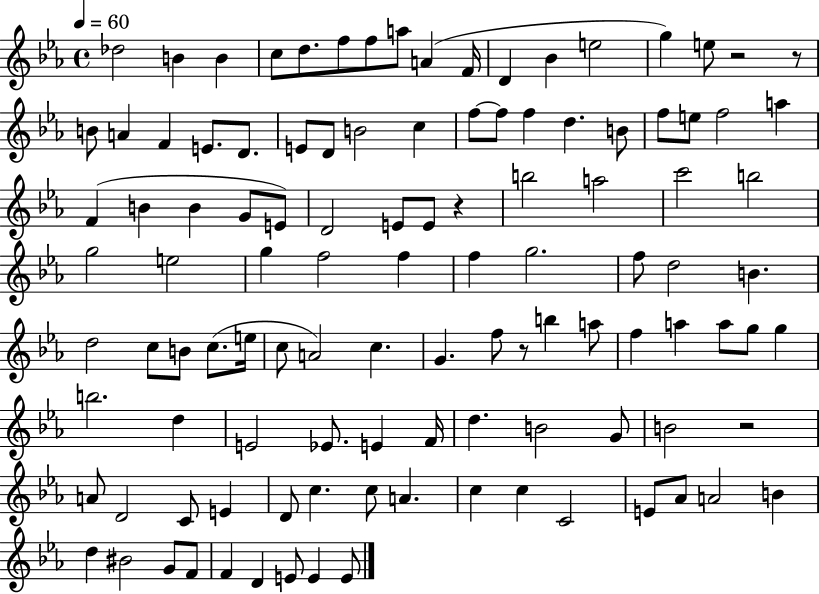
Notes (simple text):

Db5/h B4/q B4/q C5/e D5/e. F5/e F5/e A5/e A4/q F4/s D4/q Bb4/q E5/h G5/q E5/e R/h R/e B4/e A4/q F4/q E4/e. D4/e. E4/e D4/e B4/h C5/q F5/e F5/e F5/q D5/q. B4/e F5/e E5/e F5/h A5/q F4/q B4/q B4/q G4/e E4/e D4/h E4/e E4/e R/q B5/h A5/h C6/h B5/h G5/h E5/h G5/q F5/h F5/q F5/q G5/h. F5/e D5/h B4/q. D5/h C5/e B4/e C5/e. E5/s C5/e A4/h C5/q. G4/q. F5/e R/e B5/q A5/e F5/q A5/q A5/e G5/e G5/q B5/h. D5/q E4/h Eb4/e. E4/q F4/s D5/q. B4/h G4/e B4/h R/h A4/e D4/h C4/e E4/q D4/e C5/q. C5/e A4/q. C5/q C5/q C4/h E4/e Ab4/e A4/h B4/q D5/q B#4/h G4/e F4/e F4/q D4/q E4/e E4/q E4/e